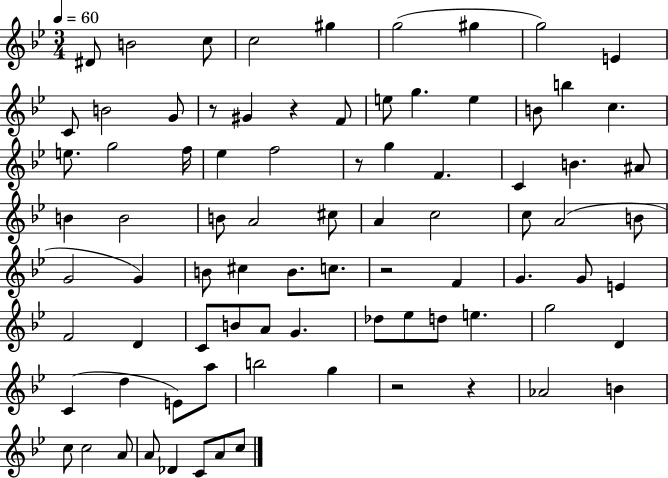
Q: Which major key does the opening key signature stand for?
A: Bb major